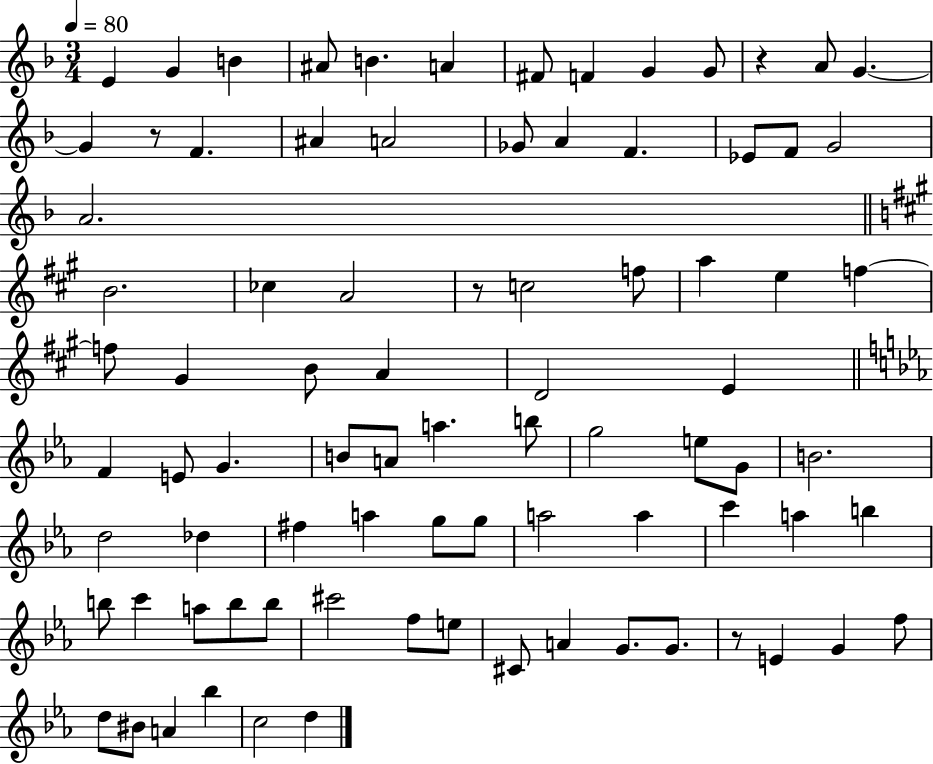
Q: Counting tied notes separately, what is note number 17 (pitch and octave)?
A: Gb4